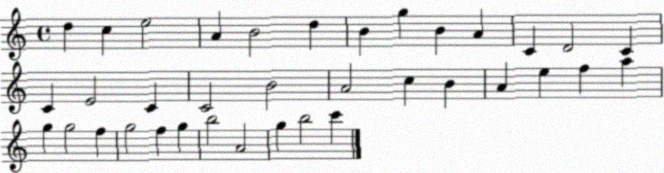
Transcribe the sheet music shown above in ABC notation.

X:1
T:
M:C
L:1/8
K:C
d2 c2 e4 | A2 B4 d2 | B2 g2 B2 A2 | C2 D4 C2 |
C2 E4 C2 | C4 B4 | A4 c2 B2 | A2 e2 f2 a2 |
g2 g4 f2 | g4 f2 g2 | b4 A4 | g2 b4 c'2 |]